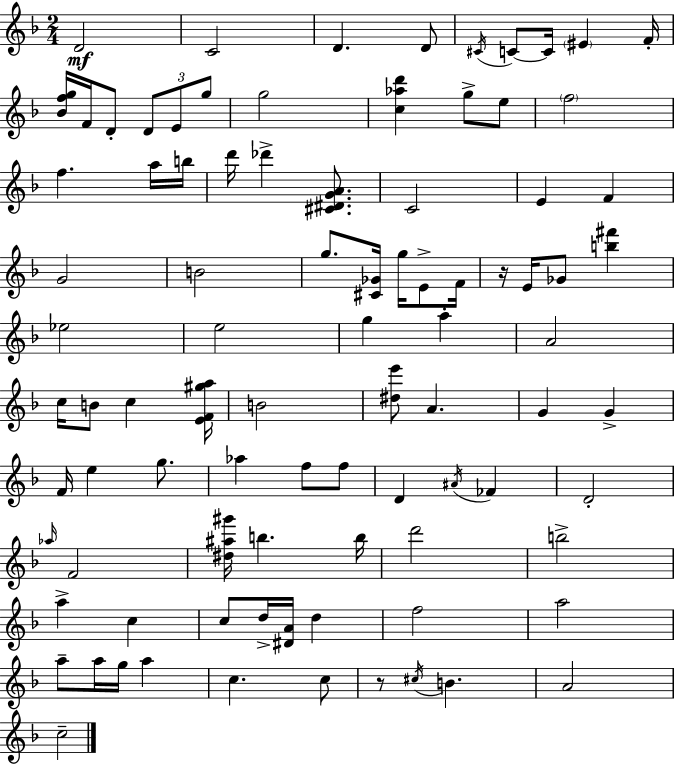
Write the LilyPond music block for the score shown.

{
  \clef treble
  \numericTimeSignature
  \time 2/4
  \key d \minor
  d'2\mf | c'2 | d'4. d'8 | \acciaccatura { cis'16 } c'8~ c'16 \parenthesize eis'4 f'16-. | \break <bes' f'' g''>16 f'16 d'8-. \tuplet 3/2 { d'8 e'8 g''8 } | g''2 | <c'' aes'' d'''>4 g''8-> e''8 | \parenthesize f''2 | \break f''4. a''16 b''16 | d'''16 des'''4-> <cis' dis' g' a'>8. | c'2 | e'4 f'4 | \break g'2 | b'2 | g''8. <cis' ges'>16 g''16 e'8-> f'16 | r16 e'16 ges'8 <b'' fis'''>4 | \break ees''2 | e''2 | g''4 a''4-. | a'2 | \break c''16 b'8 c''4 <e' f' gis'' a''>16 | b'2 | <dis'' e'''>8 a'4. | g'4 g'4-> | \break f'16 e''4 g''8. | aes''4 f''8 f''8 | d'4 \acciaccatura { ais'16 } fes'4 | d'2-. | \break \grace { aes''16 } f'2 | <dis'' ais'' gis'''>16 b''4. b''16 | d'''2 | b''2-> | \break a''4-> c''4 | c''8 d''16-> <dis' a'>16 d''4 | f''2 | a''2 | \break a''8-- a''16 g''16 a''4 | c''4. c''8 | r8 \acciaccatura { cis''16 } b'4. | a'2 | \break c''2-- | \bar "|."
}